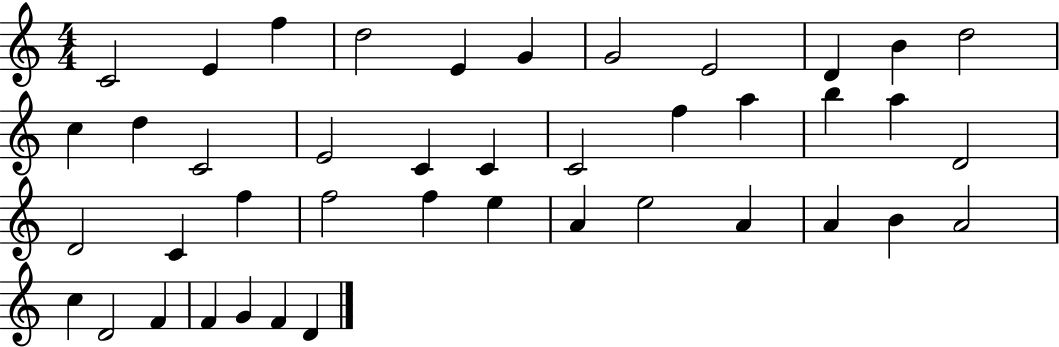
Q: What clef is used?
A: treble